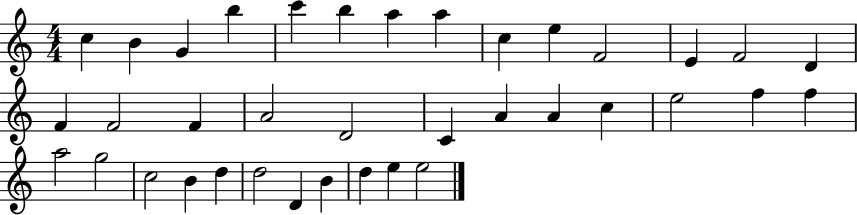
{
  \clef treble
  \numericTimeSignature
  \time 4/4
  \key c \major
  c''4 b'4 g'4 b''4 | c'''4 b''4 a''4 a''4 | c''4 e''4 f'2 | e'4 f'2 d'4 | \break f'4 f'2 f'4 | a'2 d'2 | c'4 a'4 a'4 c''4 | e''2 f''4 f''4 | \break a''2 g''2 | c''2 b'4 d''4 | d''2 d'4 b'4 | d''4 e''4 e''2 | \break \bar "|."
}